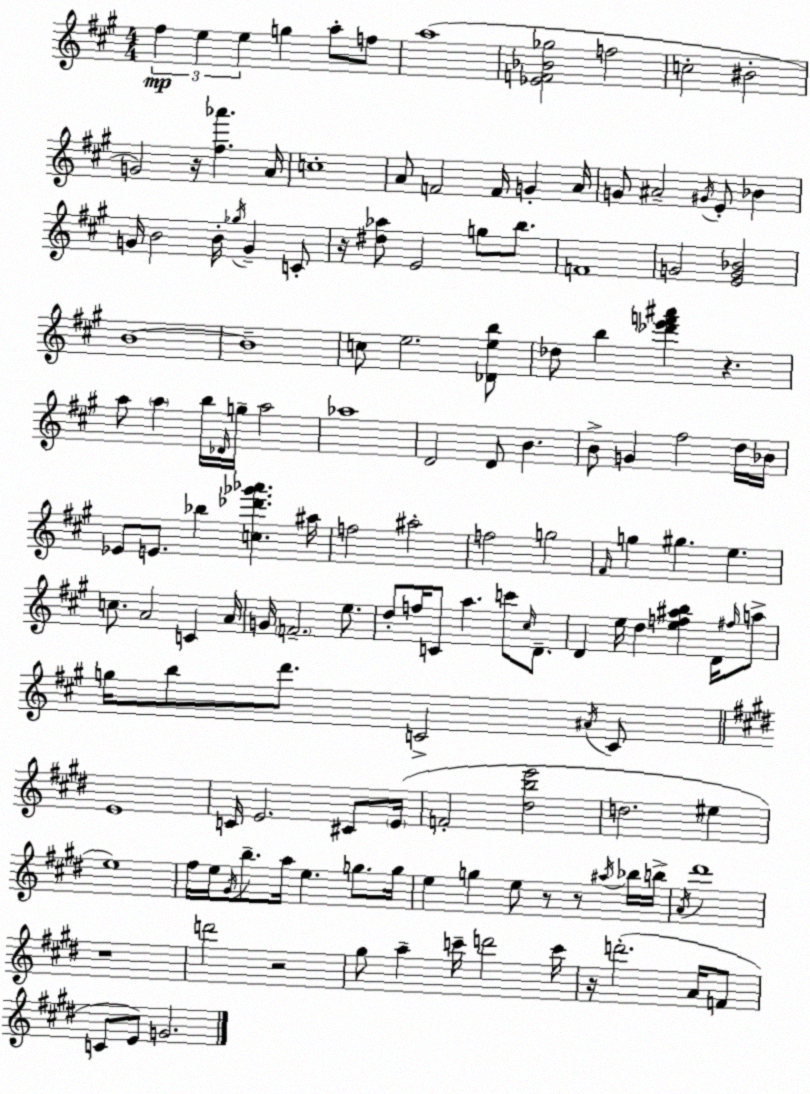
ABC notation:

X:1
T:
M:4/4
L:1/8
K:A
(3!mp!f2 e2 e2 =g2 .a =f | (a8 | [_E=F_B_g]4 =f4 | .=c4 .^B4 |
=G4) z/2 [f_a']3 =A/2 | .=c8 | A =F4 =F/2 .=G2 A/2 | =G !tenuto!^A4 {/^G/2} .E _B2 |
=G/2 B4 .B/2 {/_g/2} !tenuto!=G2 .=C | z/2 [^d_a] E4 =g b3/2 | =F8 | =G4 [E=G_B]4 |
B8- | !tenuto!B8 | =c e6 [_Deb] | _d b2 [_d'e'=f'^a']2 z3 |
a a2 b/2 {_D/2} !tenuto!=g/2 a4 | _a8 | D4 D B3 | !accent!B =G2 f4 d/2 _B/2 |
_E =E3/2 _b2 [=c_d'_g'_a']3 ^a/2 | =f4 .^a4 | =f4 =g4 | {F/2} =g2 ^g3 e3 |
=c3/2 A4 =C2 A/2 | =G/2 !tenuto!=F6 e3/2 | .d =f/2 =C a3 =c' {^c/2} !tenuto!D3/2 | D2 e/2 d2 [e=f^ab]2 D/2 {^f/2} !accent!=a |
=g/2 b d'3/2 !accent!=C4 {/^A/2} =C ||
K:E
E8 | =C/2 E6 ^C (E/2 | .=F4 [dbe']4 | =d6 ^e2 |
e8) | f/2 e/2 {/G/2} !tenuto!b3/2 a/2 e3 =g3/2 =g/2 | e2 =g2 e z z {/^a/2} _b/2 !accent!=b/2 | {/A/2} d'8 |
z8 | =d'4 z4 | g !tenuto!a2 !tenuto!=c'/2 =d'4 =c'/2 | z/2 (.=d'6 A/2 =F |
=C E) =G6 |]